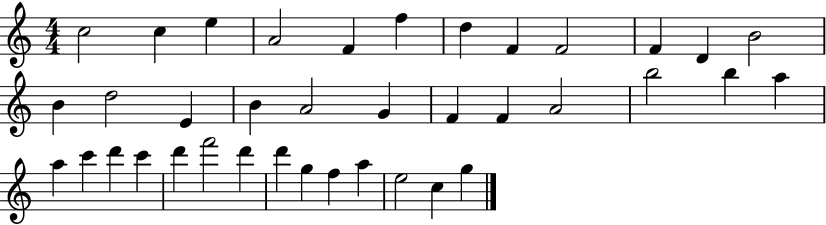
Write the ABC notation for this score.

X:1
T:
M:4/4
L:1/8
K:C
c4 c2 e2 | A4 F2 f2 | d2 F2 F4 | F2 D2 B4 |
B2 d4 E2 | B2 A4 G2 | F2 F2 A4 | b4 b2 a2 |
a2 c'2 d'2 c'2 | d'2 f'4 d'2 | d'2 g2 f2 a2 | e4 c2 g2 |]